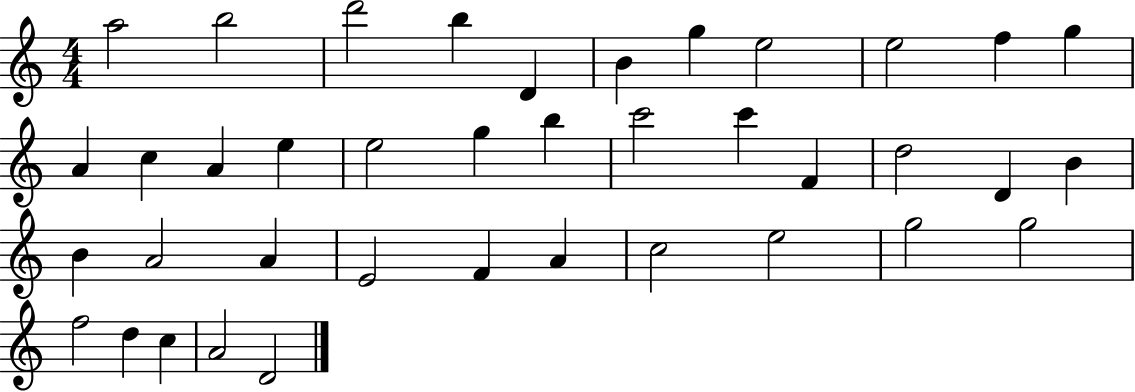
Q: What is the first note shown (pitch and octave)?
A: A5